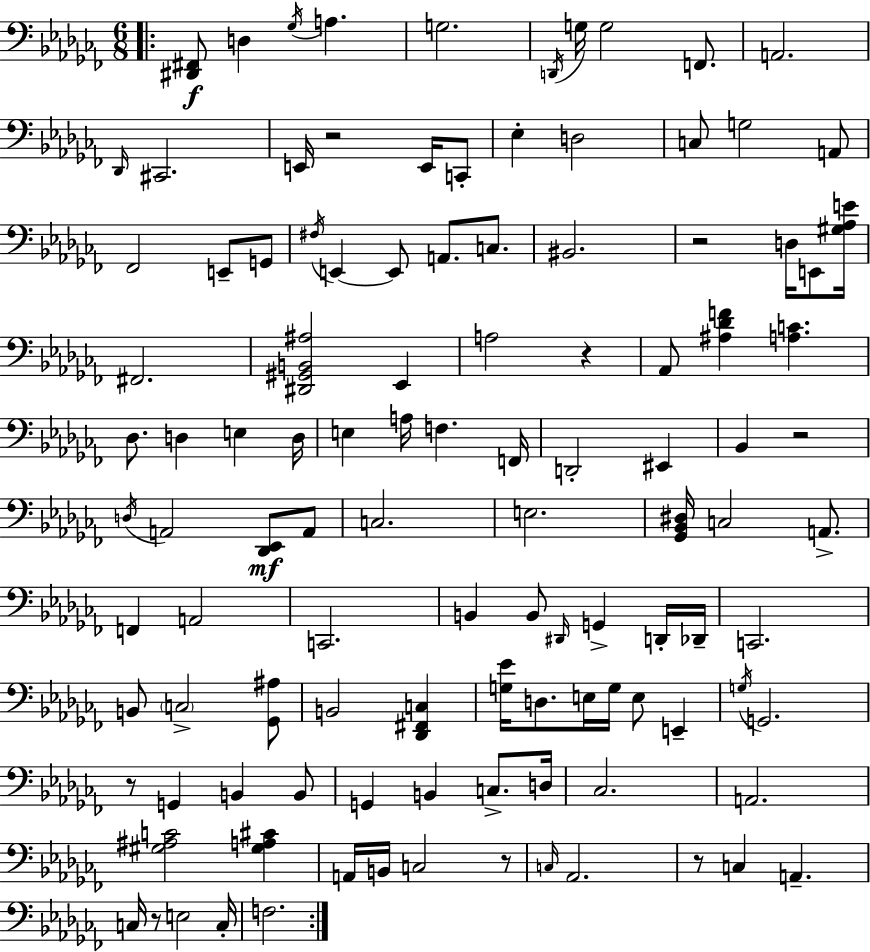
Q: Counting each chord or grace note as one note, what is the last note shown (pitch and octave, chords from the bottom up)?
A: F3